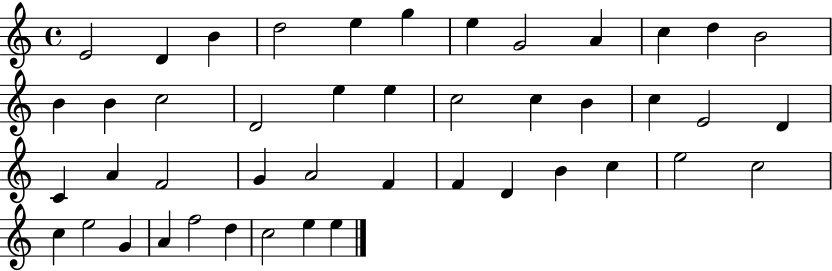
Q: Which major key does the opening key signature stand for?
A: C major